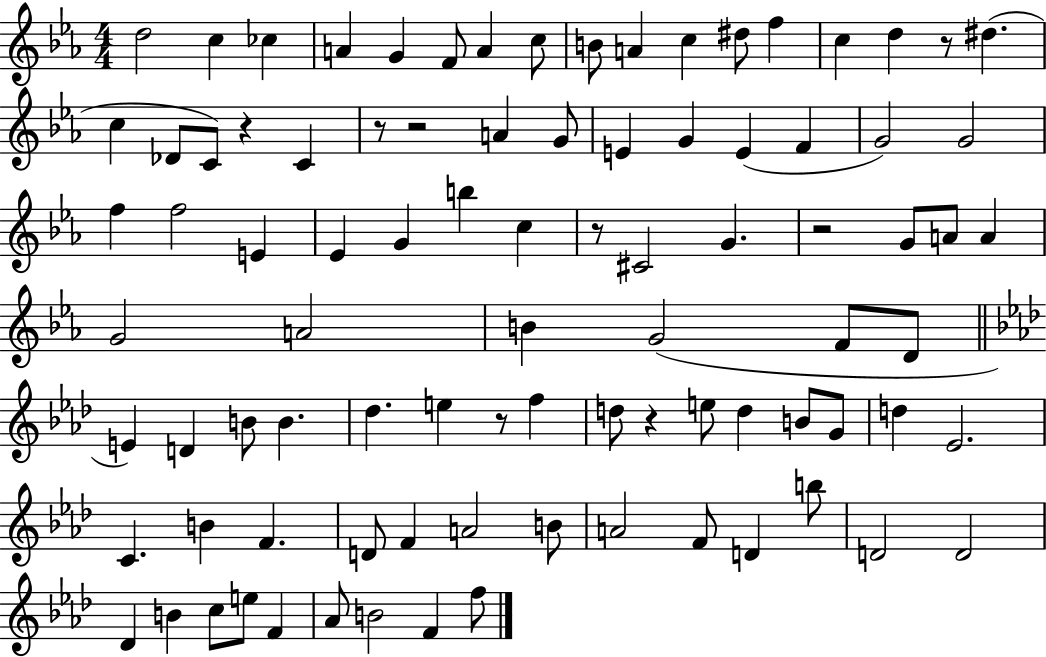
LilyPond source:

{
  \clef treble
  \numericTimeSignature
  \time 4/4
  \key ees \major
  d''2 c''4 ces''4 | a'4 g'4 f'8 a'4 c''8 | b'8 a'4 c''4 dis''8 f''4 | c''4 d''4 r8 dis''4.( | \break c''4 des'8 c'8) r4 c'4 | r8 r2 a'4 g'8 | e'4 g'4 e'4( f'4 | g'2) g'2 | \break f''4 f''2 e'4 | ees'4 g'4 b''4 c''4 | r8 cis'2 g'4. | r2 g'8 a'8 a'4 | \break g'2 a'2 | b'4 g'2( f'8 d'8 | \bar "||" \break \key f \minor e'4) d'4 b'8 b'4. | des''4. e''4 r8 f''4 | d''8 r4 e''8 d''4 b'8 g'8 | d''4 ees'2. | \break c'4. b'4 f'4. | d'8 f'4 a'2 b'8 | a'2 f'8 d'4 b''8 | d'2 d'2 | \break des'4 b'4 c''8 e''8 f'4 | aes'8 b'2 f'4 f''8 | \bar "|."
}